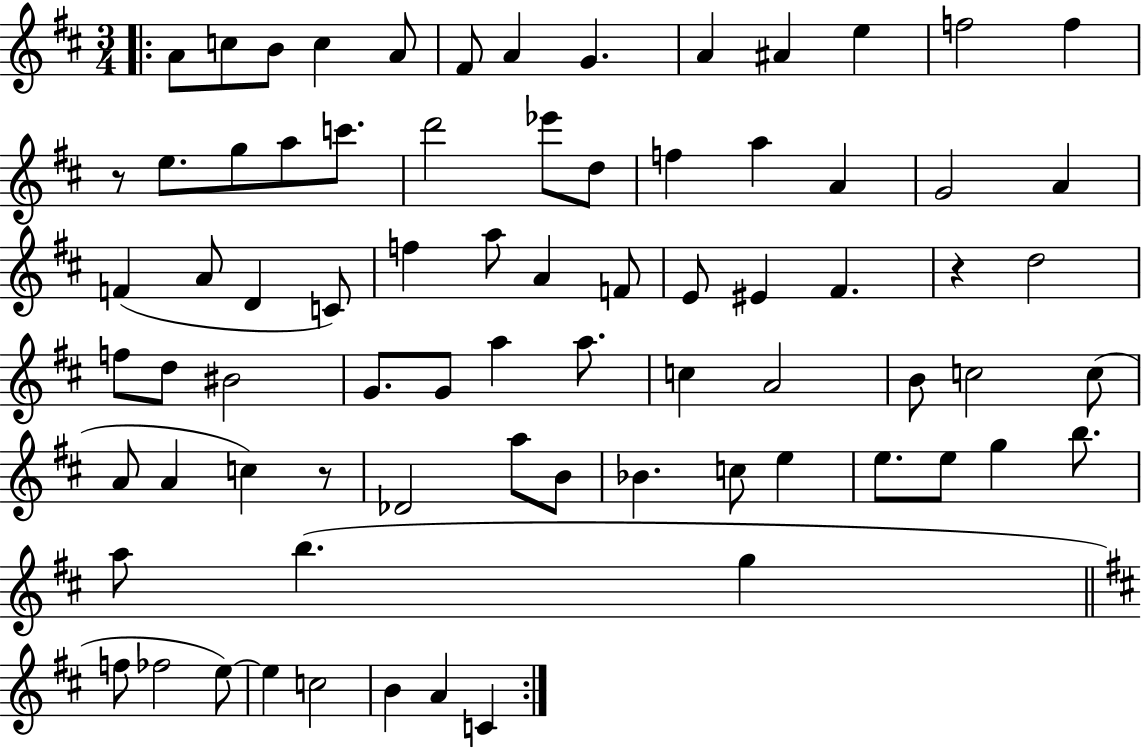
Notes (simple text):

A4/e C5/e B4/e C5/q A4/e F#4/e A4/q G4/q. A4/q A#4/q E5/q F5/h F5/q R/e E5/e. G5/e A5/e C6/e. D6/h Eb6/e D5/e F5/q A5/q A4/q G4/h A4/q F4/q A4/e D4/q C4/e F5/q A5/e A4/q F4/e E4/e E#4/q F#4/q. R/q D5/h F5/e D5/e B#4/h G4/e. G4/e A5/q A5/e. C5/q A4/h B4/e C5/h C5/e A4/e A4/q C5/q R/e Db4/h A5/e B4/e Bb4/q. C5/e E5/q E5/e. E5/e G5/q B5/e. A5/e B5/q. G5/q F5/e Fb5/h E5/e E5/q C5/h B4/q A4/q C4/q